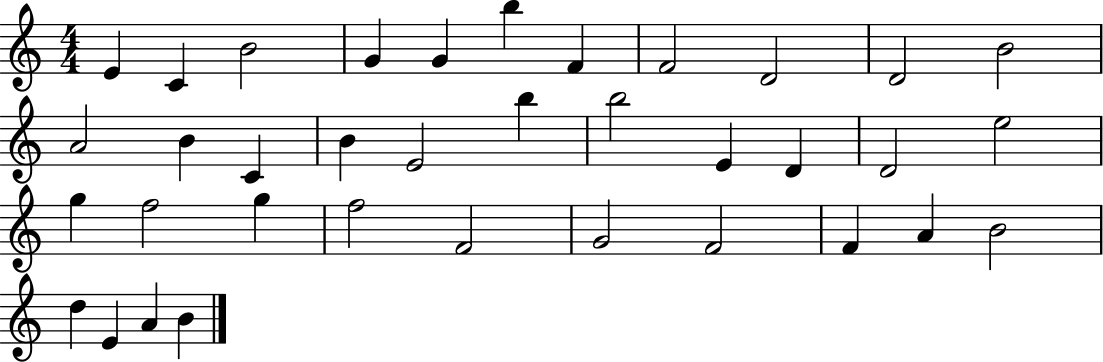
X:1
T:
M:4/4
L:1/8
K:C
E2 C2 B4 | G2 G2 b2 F2 | F4 D4 | D4 B4 |
A4 B2 C2 | B2 E4 b2 | b4 E2 D2 | D4 e4 |
g2 f4 g2 | f4 F4 | G4 F4 | F2 A2 B4 |
d2 E2 A2 B2 |]